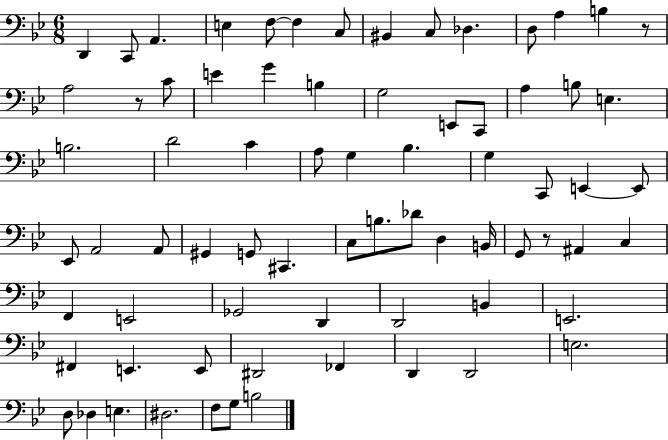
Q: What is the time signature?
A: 6/8